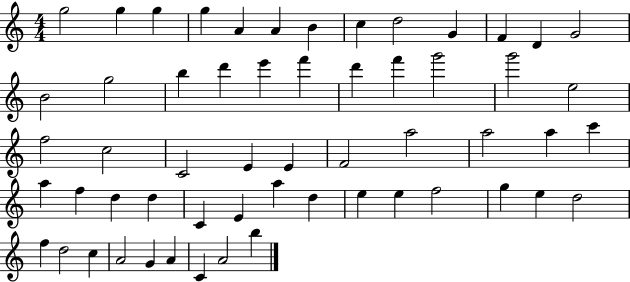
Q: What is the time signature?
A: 4/4